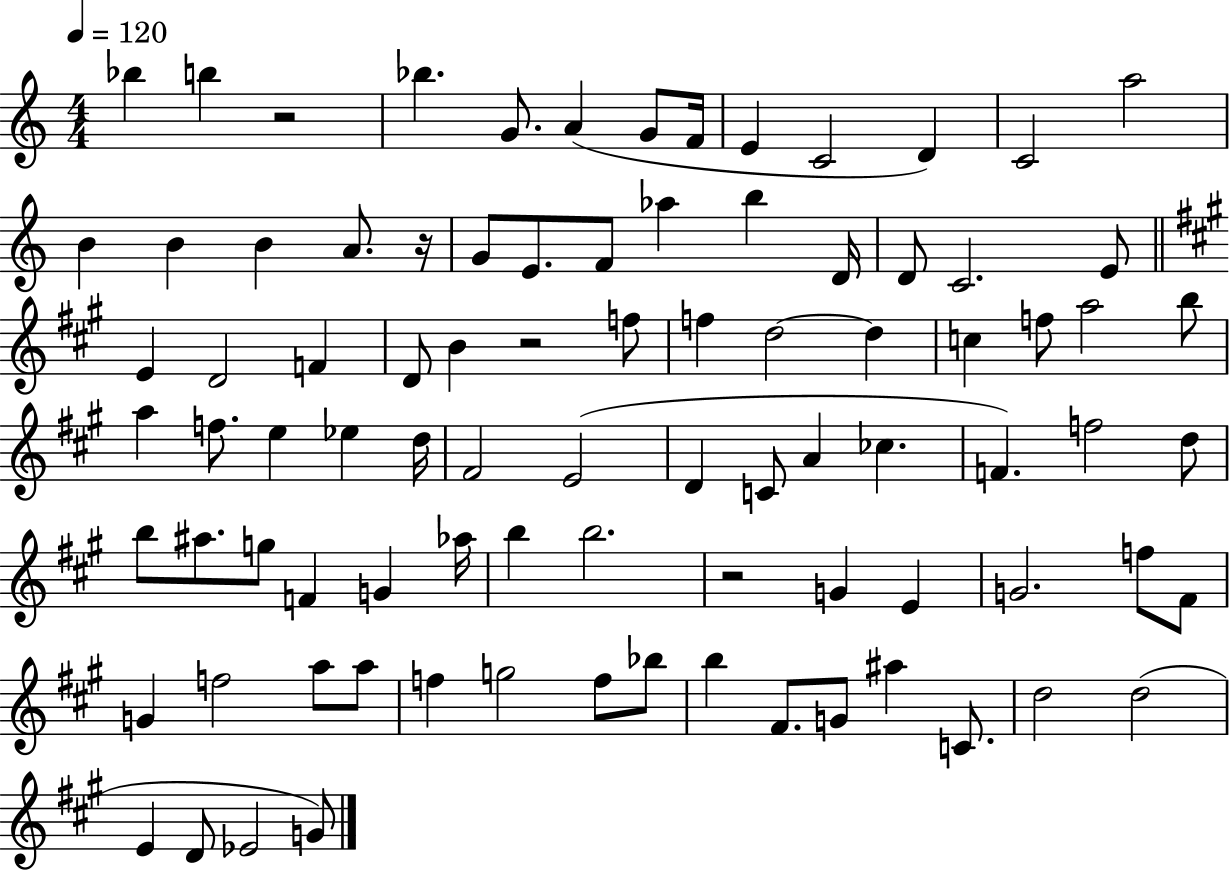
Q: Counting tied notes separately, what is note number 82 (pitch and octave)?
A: D4